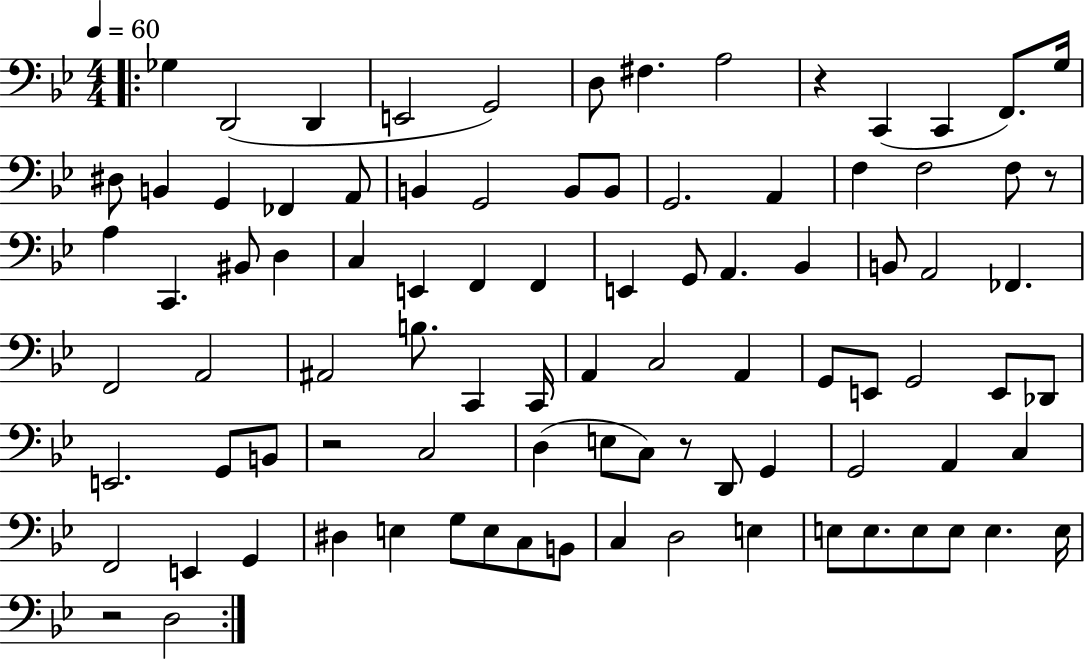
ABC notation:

X:1
T:
M:4/4
L:1/8
Q:1/4=60
K:Bb clef=bass
|: _G,2 (D,,4 D,,2 | =E,,4 G,,4) | D, ^F,3 A,4 | z2 (C,,2 C,,2 F,,3/2) G,/2 |
^D, =B,,2 G,,2 _F,,2 A,, | =B,,2 G,,4 =B,, =B,, | G,,6 A,,2 | F,2 F,4 F, z |
A,2 C,,3 ^B,, D,2 | C,2 =E,,2 F,,2 F,,2 | =E,,2 G,, A,,3 B,,2 | =B,, A,,4 _F,,3 |
F,,4 A,,4 | ^A,,4 =B,3/2 C,,2 C,,/2 | A,,2 C,4 A,,2 | G,, =E,, G,,4 =E,, _D,, |
=E,,6 G,, =B,, | z4 C,4 | (D,2 =E, C,) z D,, G,,2 | G,,4 A,,2 C,2 |
F,,4 =E,,2 G,,2 | ^D,2 =E,2 G, =E, C, =B,, | C,2 D,4 =E,2 | =E, =E,3/2 =E, =E, =E,3 =E,/2 |
z4 D,4 :|